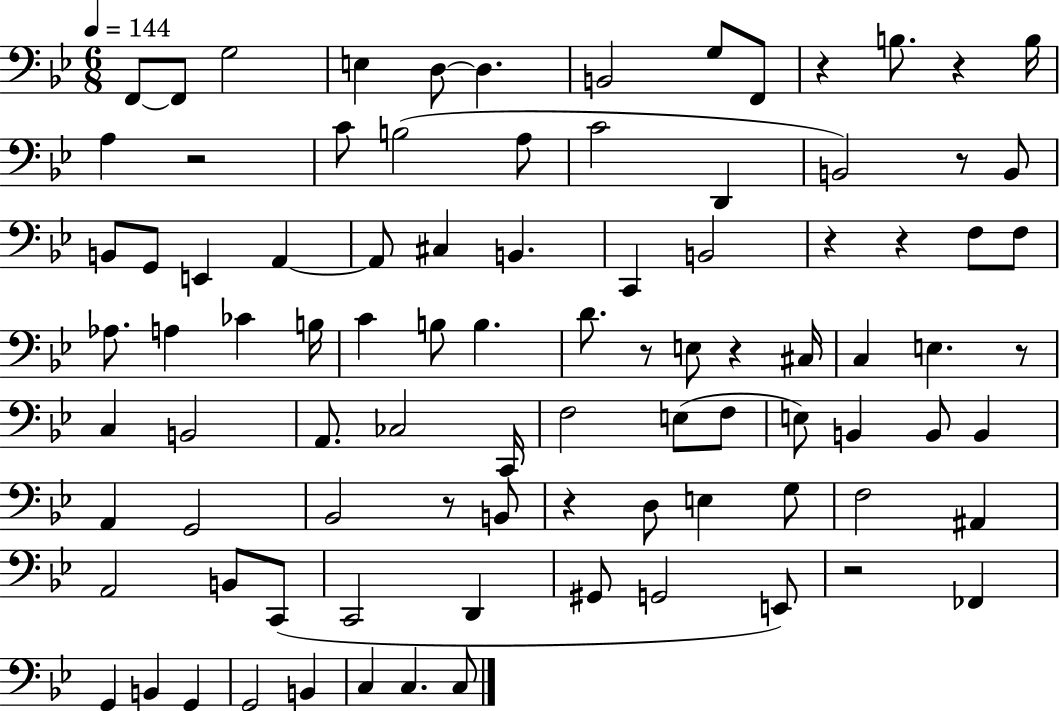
F2/e F2/e G3/h E3/q D3/e D3/q. B2/h G3/e F2/e R/q B3/e. R/q B3/s A3/q R/h C4/e B3/h A3/e C4/h D2/q B2/h R/e B2/e B2/e G2/e E2/q A2/q A2/e C#3/q B2/q. C2/q B2/h R/q R/q F3/e F3/e Ab3/e. A3/q Cb4/q B3/s C4/q B3/e B3/q. D4/e. R/e E3/e R/q C#3/s C3/q E3/q. R/e C3/q B2/h A2/e. Cb3/h C2/s F3/h E3/e F3/e E3/e B2/q B2/e B2/q A2/q G2/h Bb2/h R/e B2/e R/q D3/e E3/q G3/e F3/h A#2/q A2/h B2/e C2/e C2/h D2/q G#2/e G2/h E2/e R/h Fb2/q G2/q B2/q G2/q G2/h B2/q C3/q C3/q. C3/e